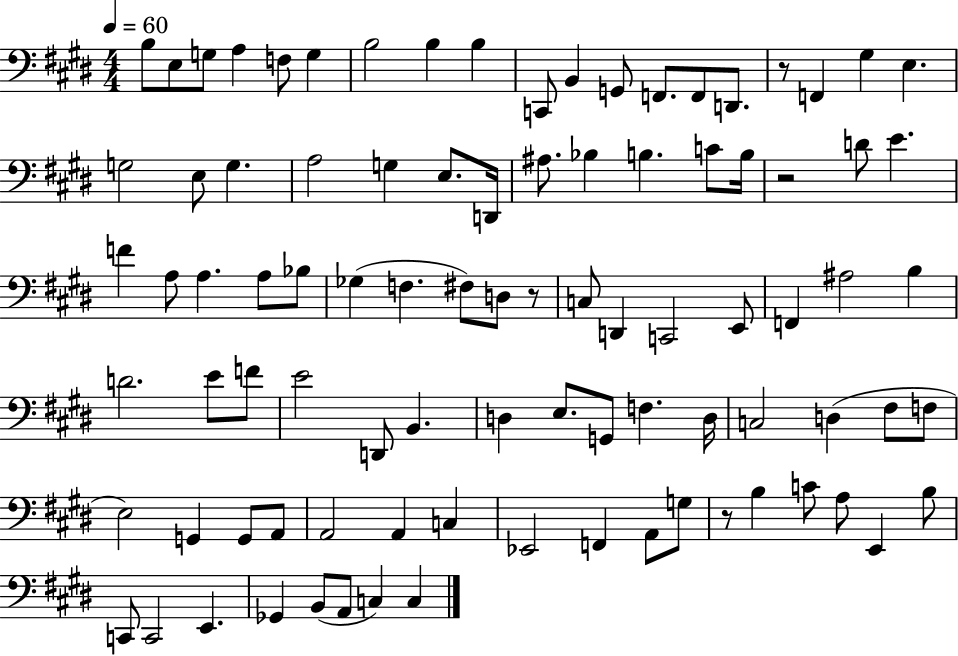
X:1
T:
M:4/4
L:1/8
Q:1/4=60
K:E clef=bass
B, E, =G, A,2 =F, =G,2 | B,4 B,2 B,2 | =C,, B,,2 =G,, =F,,3/2 =F,, =D,,3/2 | z =F,,2 G,2 E,3 |
=G,4 E, =G,3 | A,4 =G,2 E,3/2 =D,,/2 | ^A,3/2 _B,2 =B,3 =C =B,/2 | z4 =D E3 |
=F2 A, A,3 A, _B, | (_G,2 =F,3 ^F,) =D, z | =C, =D,,2 =C,,4 E,, | =F,,2 ^A,4 B,2 |
=D6 E =F | E4 =D,, B,,3 | =D,2 E,3/2 =G,, =F,3 =D,/2 | =C,4 (=D,2 F, =F, |
E,4) =G,,2 =G,, A,, | A,,4 A,,2 =C,2 | _E,,4 =F,,2 A,, =G, | z B,2 =C A, E,,2 B, |
=C,, =C,,4 E,,3 | _G,,2 (B,, A,, =C,2) =C,2 |]